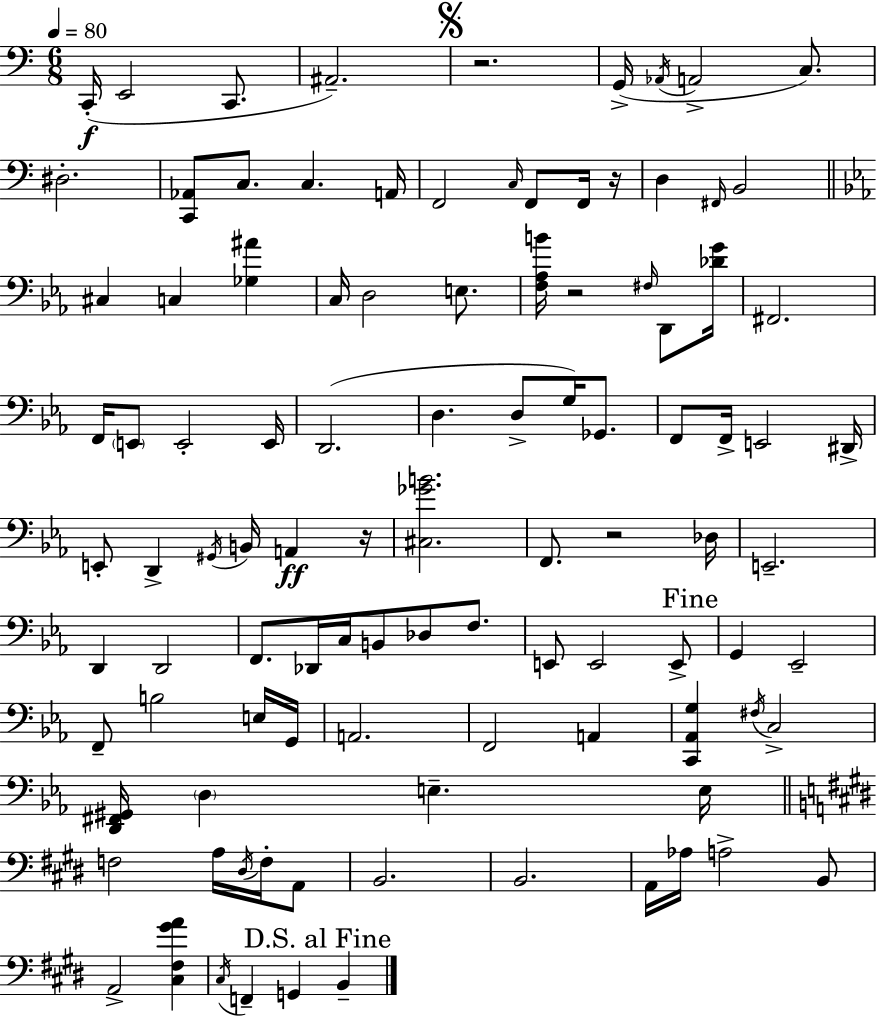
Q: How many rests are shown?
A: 5